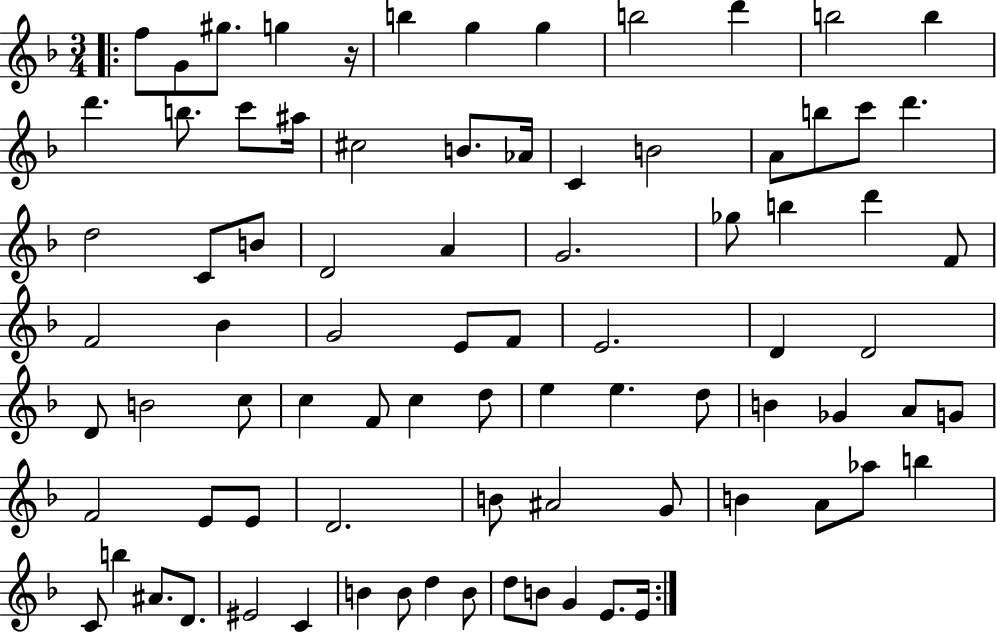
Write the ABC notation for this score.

X:1
T:
M:3/4
L:1/8
K:F
|: f G ^g3/2 =g2 z/2 | =b2 g2 g2 | =b4 d'2 | =b4 =b2 |
d'3 =b3/2 c' ^a/2 | ^c4 =B3/2 _A/2 | C2 =B4 | A =b c' d'3 |
d4 C =B | D4 A2 | G6 | _g =b2 d'2 F |
F4 B2 | G4 E F | E6 | D2 D4 |
D =B4 c | c2 F c2 d | e2 e3 d | =B2 _G2 A =G |
F4 E E | D6 | =B ^A4 G | =B2 A _a =b2 |
C =b2 ^A3/2 D3/2 | ^E4 C2 | =B2 =B d2 =B | d =B G2 E3/2 E/2 :|